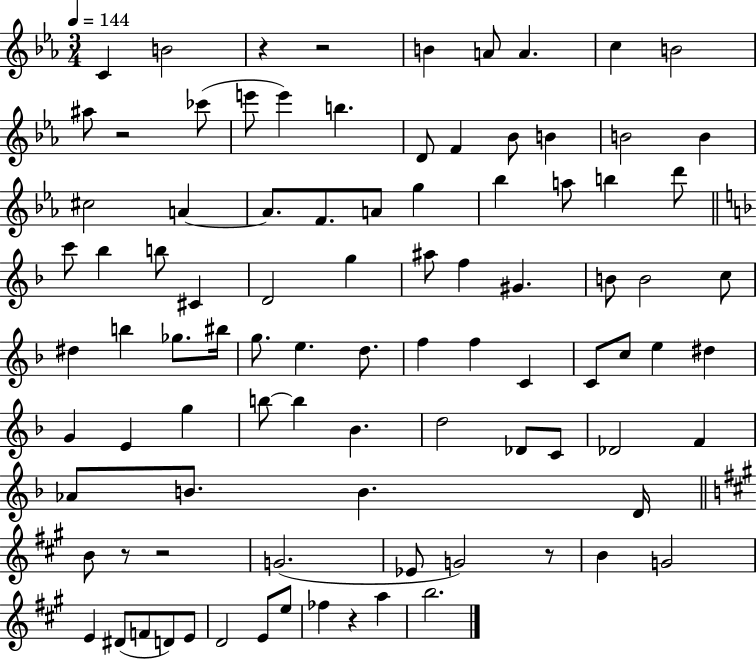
{
  \clef treble
  \numericTimeSignature
  \time 3/4
  \key ees \major
  \tempo 4 = 144
  c'4 b'2 | r4 r2 | b'4 a'8 a'4. | c''4 b'2 | \break ais''8 r2 ces'''8( | e'''8 e'''4) b''4. | d'8 f'4 bes'8 b'4 | b'2 b'4 | \break cis''2 a'4~ | a'8. f'8. a'8 g''4 | bes''4 a''8 b''4 d'''8 | \bar "||" \break \key f \major c'''8 bes''4 b''8 cis'4 | d'2 g''4 | ais''8 f''4 gis'4. | b'8 b'2 c''8 | \break dis''4 b''4 ges''8. bis''16 | g''8. e''4. d''8. | f''4 f''4 c'4 | c'8 c''8 e''4 dis''4 | \break g'4 e'4 g''4 | b''8~ b''4 bes'4. | d''2 des'8 c'8 | des'2 f'4 | \break aes'8 b'8. b'4. d'16 | \bar "||" \break \key a \major b'8 r8 r2 | g'2.( | ees'8 g'2) r8 | b'4 g'2 | \break e'4 dis'8( f'8 d'8) e'8 | d'2 e'8 e''8 | fes''4 r4 a''4 | b''2. | \break \bar "|."
}